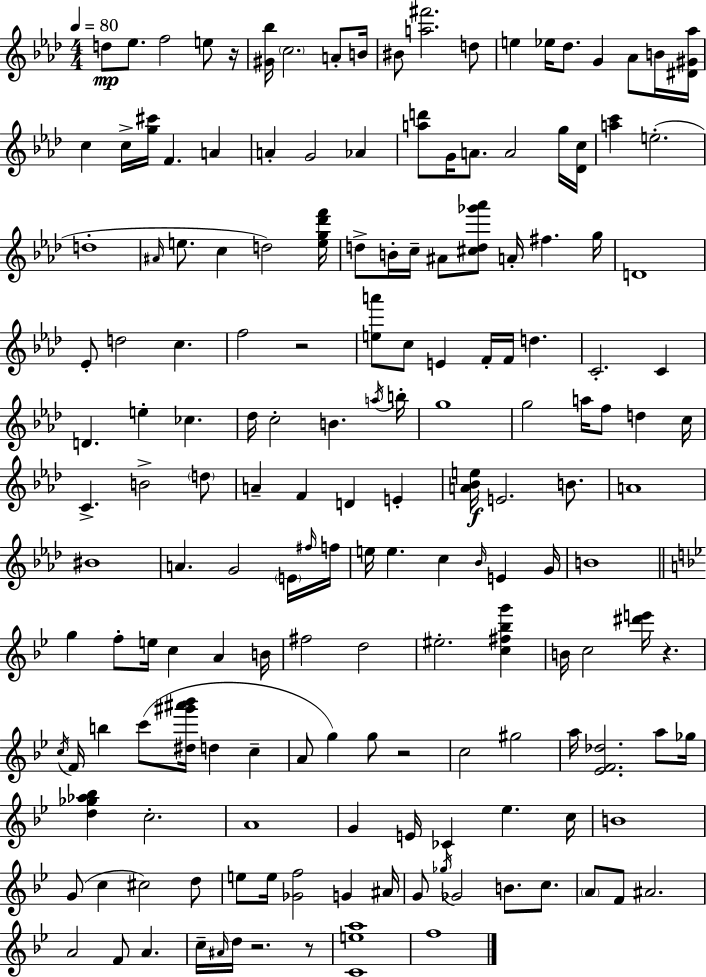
{
  \clef treble
  \numericTimeSignature
  \time 4/4
  \key f \minor
  \tempo 4 = 80
  d''8\mp ees''8. f''2 e''8 r16 | <gis' bes''>16 \parenthesize c''2. a'8-. b'16 | bis'8 <a'' fis'''>2. d''8 | e''4 ees''16 des''8. g'4 aes'8 b'16 <dis' gis' aes''>16 | \break c''4 c''16-> <g'' cis'''>16 f'4. a'4 | a'4-. g'2 aes'4 | <a'' d'''>8 g'16 a'8. a'2 g''16 <des' c''>16 | <a'' c'''>4 e''2.-.( | \break d''1-. | \grace { ais'16 } e''8. c''4 d''2) <e'' g'' des''' f'''>16 | d''8-> b'16-. c''16-- ais'8 <cis'' d'' ges''' aes'''>8 a'16-. fis''4. g''16 | d'1 | \break ees'8-. d''2 c''4. | f''2 r2 | <e'' a'''>8 c''8 e'4 f'16-. f'16 d''4. | c'2.-. c'4 | \break d'4. e''4-. ces''4. | des''16 c''2-. b'4. \acciaccatura { a''16 } b''16-. | g''1 | g''2 a''16 f''8 d''4 c''16 | \break c'4.-> b'2-> \parenthesize d''8 | a'4-- f'4 d'4 e'4-. | <a' bes' e''>16\f e'2. b'8. | a'1 | \break bis'1 | a'4. g'2 \parenthesize e'16 \grace { fis''16 } f''16 | e''16 e''4. c''4 \grace { bes'16 } e'4 g'16 | b'1 | \break \bar "||" \break \key bes \major g''4 f''8-. e''16 c''4 a'4 b'16 | fis''2 d''2 | eis''2.-. <c'' fis'' bes'' g'''>4 | b'16 c''2 <dis''' e'''>16 r4. | \break \acciaccatura { c''16 } f'16 b''4 c'''8( <dis'' gis''' ais''' bes'''>16 d''4 c''4-- | a'8 g''4) g''8 r2 | c''2 gis''2 | a''16 <ees' f' des''>2. a''8 ges''16 | \break <d'' ges'' aes'' bes''>4 c''2.-. | a'1 | g'4 e'16 ces'4 ees''4. c''16 | b'1 | \break g'8( c''4 cis''2) d''8 | e''8 e''16 <ges' f''>2 g'4 ais'16 | g'8 \acciaccatura { ges''16 } ges'2 b'8. c''8. | \parenthesize a'8 f'8 ais'2. | \break a'2 f'8 a'4. | c''16-- \grace { ais'16 } d''16 r2. r8 | <c' e'' a''>1 | f''1 | \break \bar "|."
}